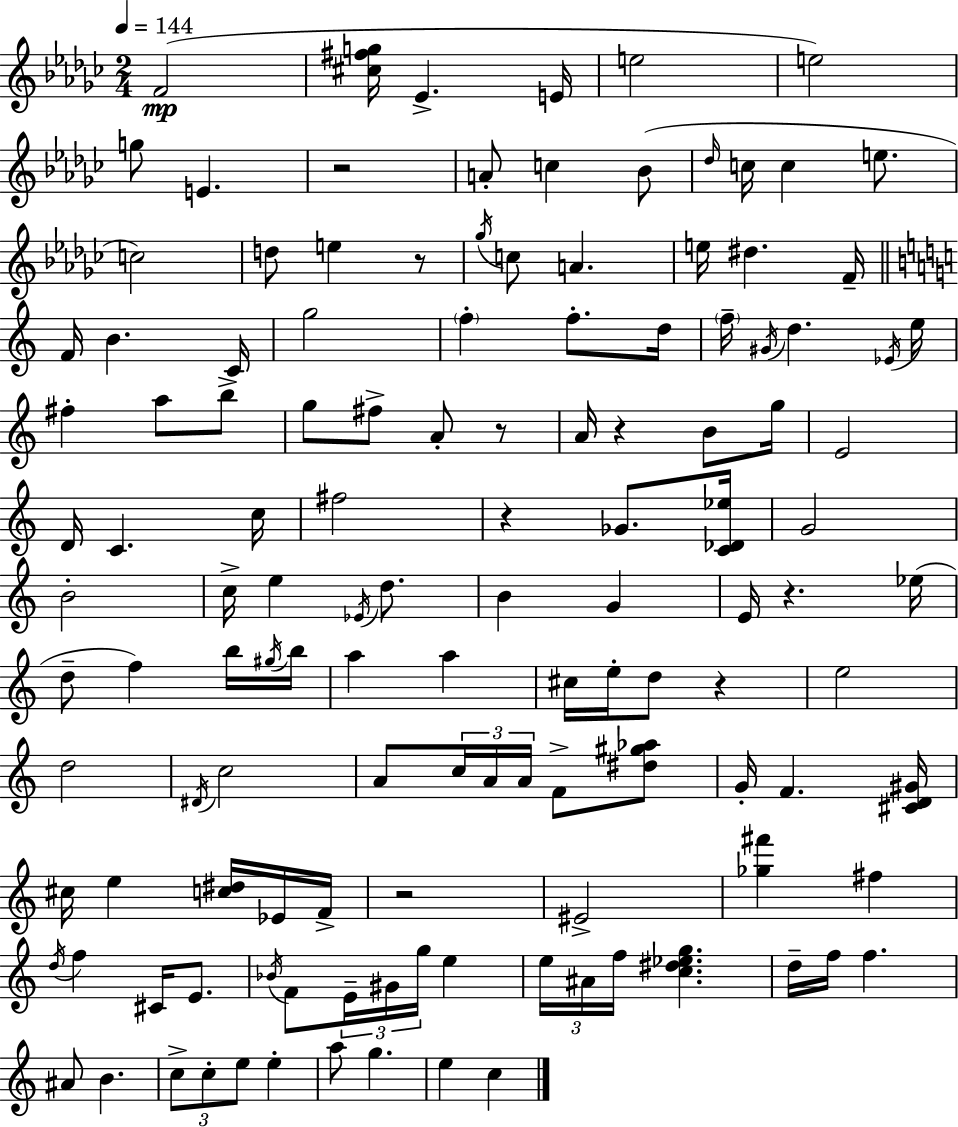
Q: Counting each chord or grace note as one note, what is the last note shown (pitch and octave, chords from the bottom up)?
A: C5